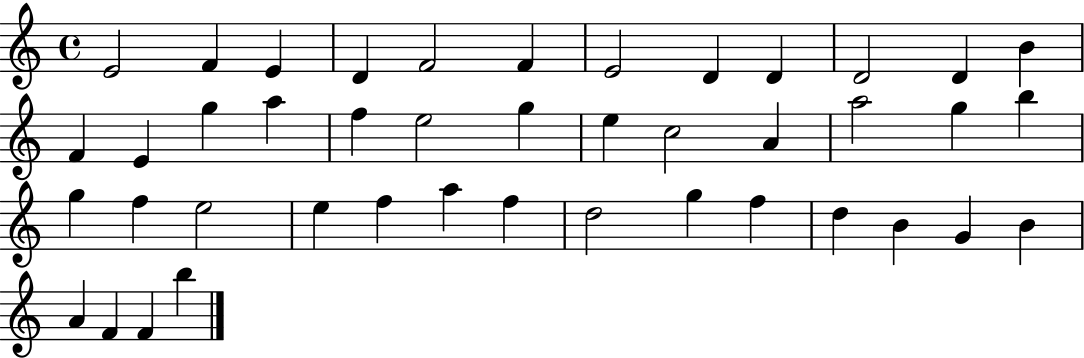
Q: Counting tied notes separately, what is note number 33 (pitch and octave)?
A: D5